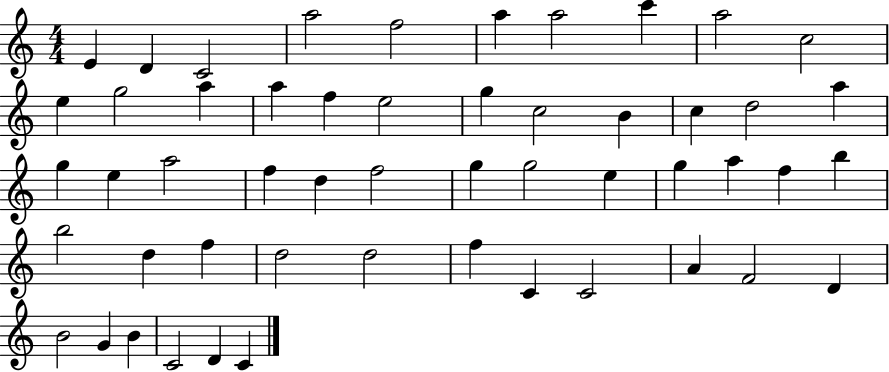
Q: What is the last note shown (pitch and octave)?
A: C4